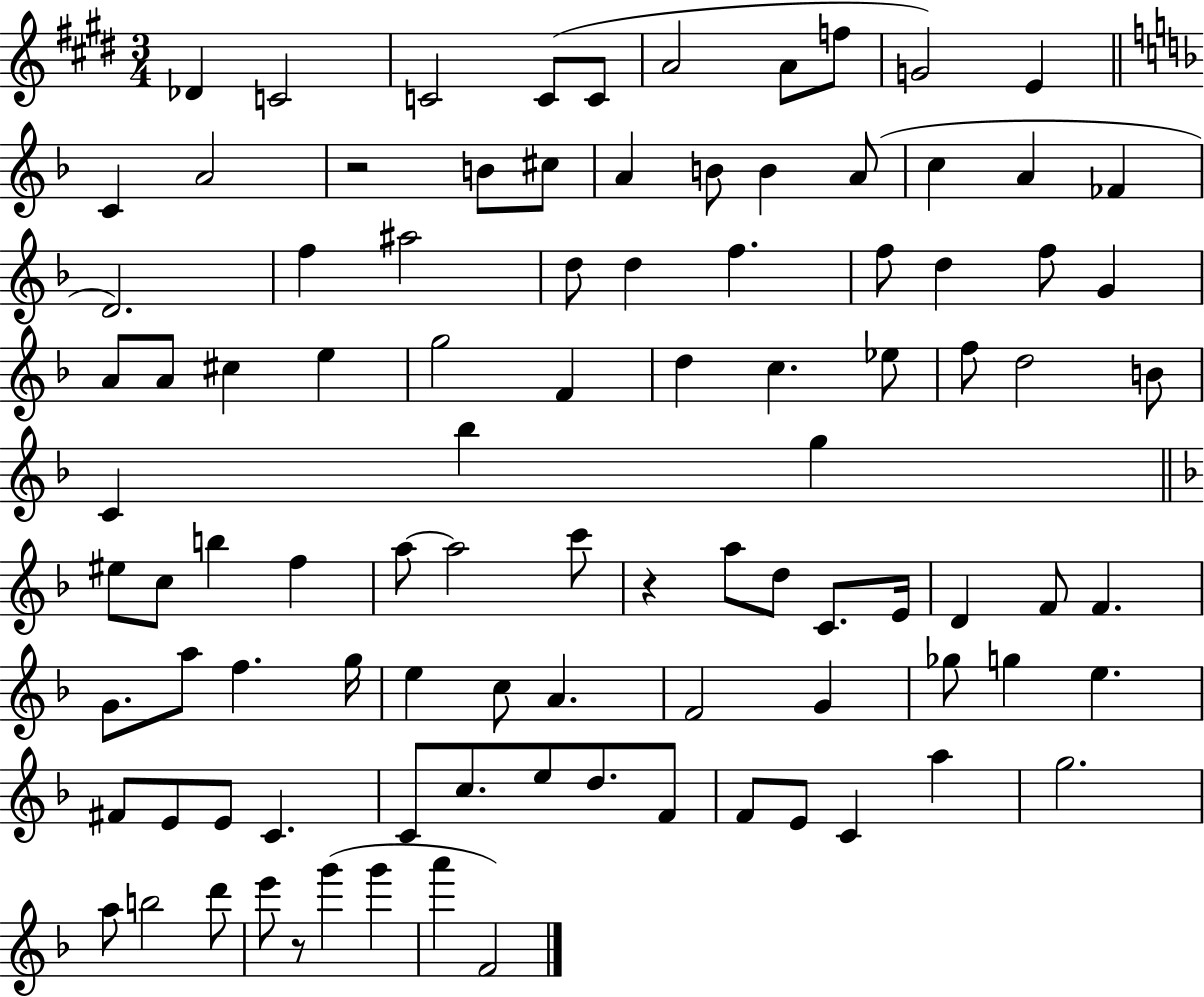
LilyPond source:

{
  \clef treble
  \numericTimeSignature
  \time 3/4
  \key e \major
  des'4 c'2 | c'2 c'8( c'8 | a'2 a'8 f''8 | g'2) e'4 | \break \bar "||" \break \key f \major c'4 a'2 | r2 b'8 cis''8 | a'4 b'8 b'4 a'8( | c''4 a'4 fes'4 | \break d'2.) | f''4 ais''2 | d''8 d''4 f''4. | f''8 d''4 f''8 g'4 | \break a'8 a'8 cis''4 e''4 | g''2 f'4 | d''4 c''4. ees''8 | f''8 d''2 b'8 | \break c'4 bes''4 g''4 | \bar "||" \break \key d \minor eis''8 c''8 b''4 f''4 | a''8~ a''2 c'''8 | r4 a''8 d''8 c'8. e'16 | d'4 f'8 f'4. | \break g'8. a''8 f''4. g''16 | e''4 c''8 a'4. | f'2 g'4 | ges''8 g''4 e''4. | \break fis'8 e'8 e'8 c'4. | c'8 c''8. e''8 d''8. f'8 | f'8 e'8 c'4 a''4 | g''2. | \break a''8 b''2 d'''8 | e'''8 r8 g'''4( g'''4 | a'''4 f'2) | \bar "|."
}